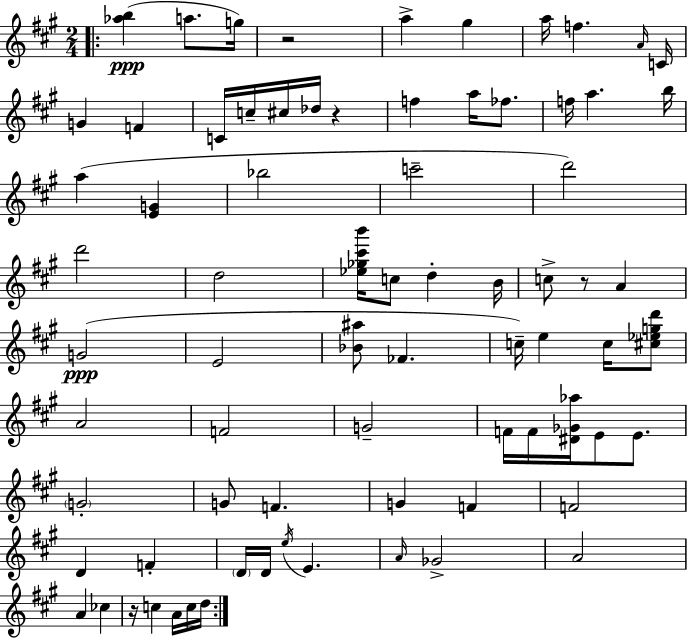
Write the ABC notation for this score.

X:1
T:
M:2/4
L:1/8
K:A
|: (!ppp![_ab]2 =a3/2 =g/2) | z4 | !accent!a2 g2 | a/2 =f3 {A/2} =C/2 |
=G2 =F2 | =C/2 !tenuto!=c/2 ^c/2 _d/2 z2 | =f2 a/2 _f3/2 | =f/2 a3 b/2 |
(a2 [E=G]2 | _b4 | !tenuto!=c'4 | d'4) |
d'4 | d4 | [_e_gc'b']/2 =c .d2 B/2 | !accent!=c z A2 |
(!ppp!=G4 | E4 | [_B^a] _F3 | !tenuto!=c/2) e2 =c/2 [^c_e=gd'] |
A4 | =F4 | !tenuto!=G4 | =F/2 =F/2 [^D_G_a]/2 E E3/2 |
.=G4 | =G =F3 | =G2 =F2 | =F4 |
D2 .=F2 | D/2 D/2 {/e/2} E3 | {A/2} !accent!_G4 | A4 |
A2 _c2 | z/2 =c2 A/2 =c/2 d/2 :|